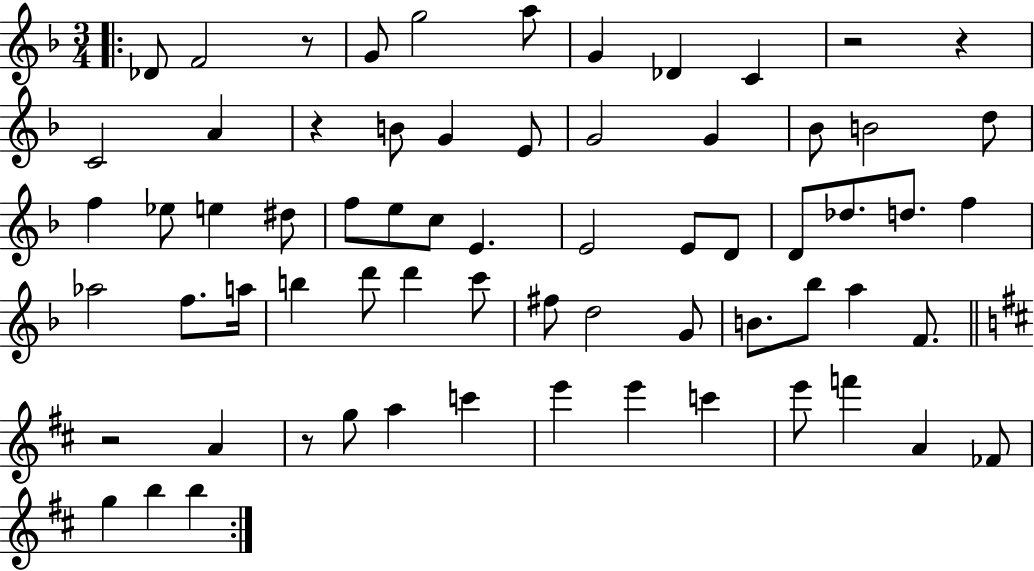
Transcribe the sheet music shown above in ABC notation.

X:1
T:
M:3/4
L:1/8
K:F
|: _D F4 z | G g4 a | G2 _D2 C2 | z4 z2 |
C4 A2 | z2 =B G2 E | G4 G2 | B =B4 d |
f2 _e =e2 ^d | f e c E3 | E4 E D | D _d3/2 =d3/2 f2 |
_a4 f3/2 =a/2 | =b2 d' d'2 c' | ^f d4 G | =B3/2 _b a2 F3/2 ||
K:Bm
z4 A2 | z g a2 =c'2 | e'2 e'2 =c'2 | e' =f'2 A2 _F |
g2 b2 b2 :|